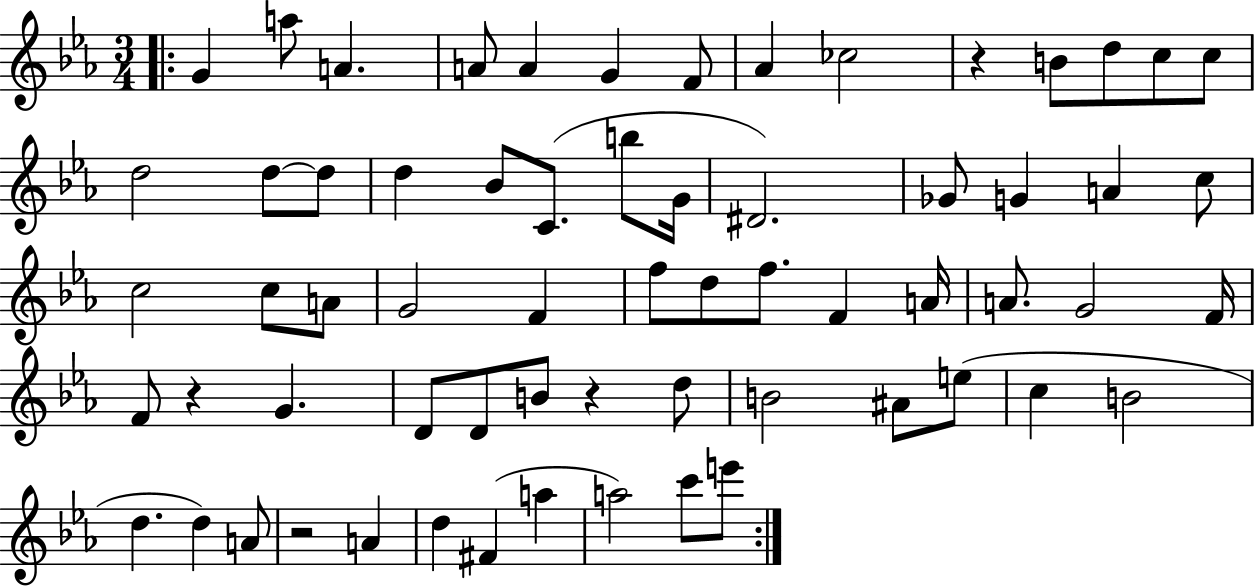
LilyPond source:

{
  \clef treble
  \numericTimeSignature
  \time 3/4
  \key ees \major
  \repeat volta 2 { \bar ".|:" g'4 a''8 a'4. | a'8 a'4 g'4 f'8 | aes'4 ces''2 | r4 b'8 d''8 c''8 c''8 | \break d''2 d''8~ d''8 | d''4 bes'8 c'8.( b''8 g'16 | dis'2.) | ges'8 g'4 a'4 c''8 | \break c''2 c''8 a'8 | g'2 f'4 | f''8 d''8 f''8. f'4 a'16 | a'8. g'2 f'16 | \break f'8 r4 g'4. | d'8 d'8 b'8 r4 d''8 | b'2 ais'8 e''8( | c''4 b'2 | \break d''4. d''4) a'8 | r2 a'4 | d''4 fis'4( a''4 | a''2) c'''8 e'''8 | \break }
}